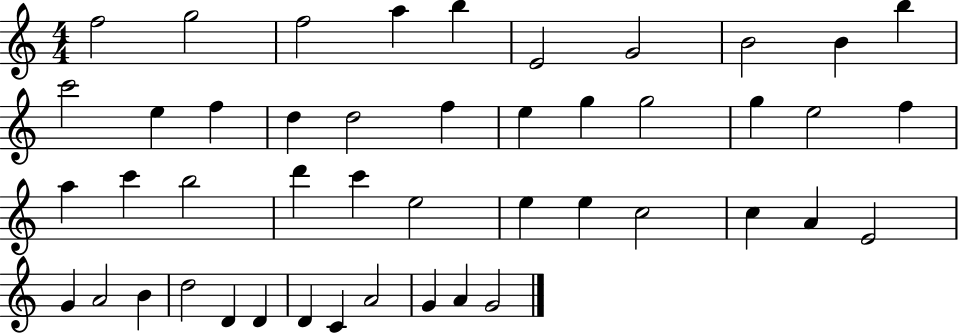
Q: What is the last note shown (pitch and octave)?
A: G4